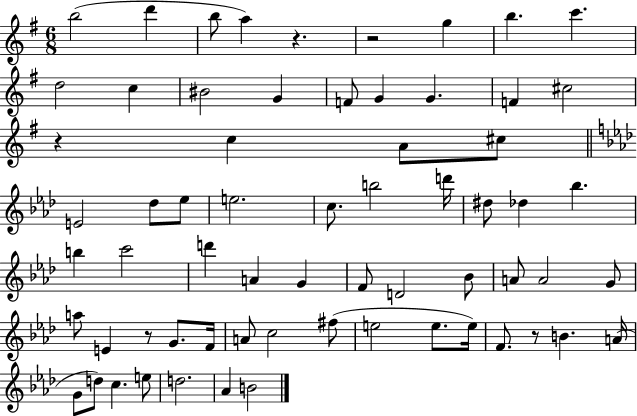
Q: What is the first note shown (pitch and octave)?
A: B5